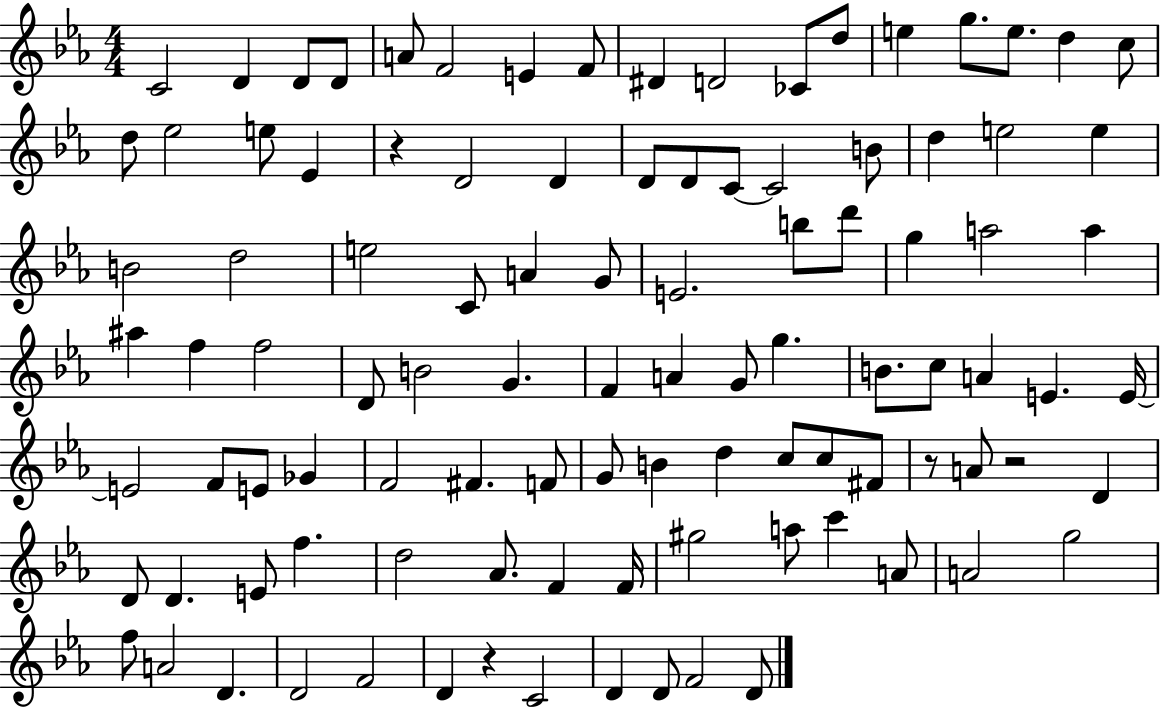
X:1
T:
M:4/4
L:1/8
K:Eb
C4 D2 D D | =A F4 =E2 F | ^D2 =D4 _C =d | =e2 g3/2 =e3/2 d2 c |
d e4 =e _E2 | z2 D4 D2 | D D C- C4 =B | d2 =e4 =e2 |
=B4 d4 | =e4 C =A2 G | =E6 =b d' | g2 =a4 =a2 |
^a2 f2 f4 | D =B4 G3 | F2 =A2 G g3 | =B3/2 c =A2 =E3 =E/2- |
=E4 F =E _G2 | F4 ^F3 =F | G =B2 d2 c c ^F | z =A z4 D2 |
D D3 =E f3 | d4 A3/2 F2 F/2 | ^g4 =a c'2 =A | =A4 g4 |
f =A4 D3 | D4 F4 | D2 z2 C4 | D2 D F4 D |]